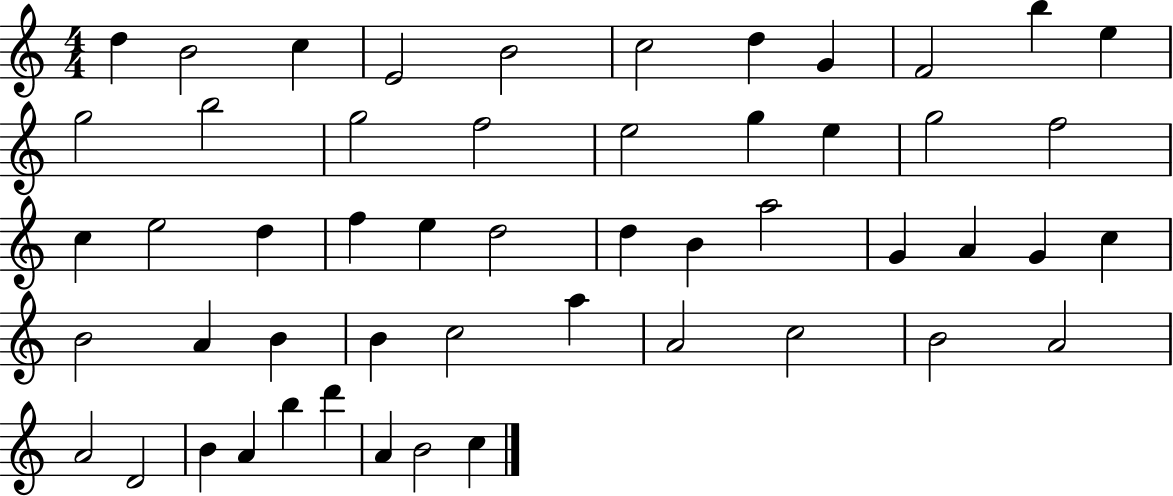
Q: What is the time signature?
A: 4/4